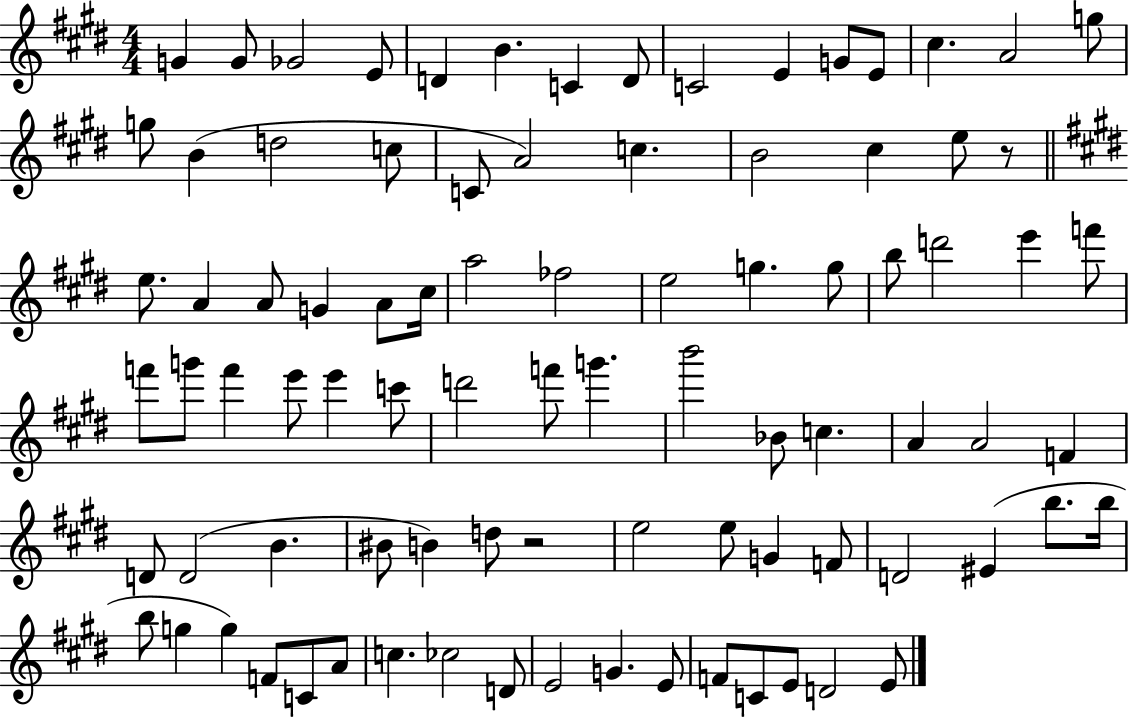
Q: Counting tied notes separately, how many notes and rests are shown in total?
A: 88